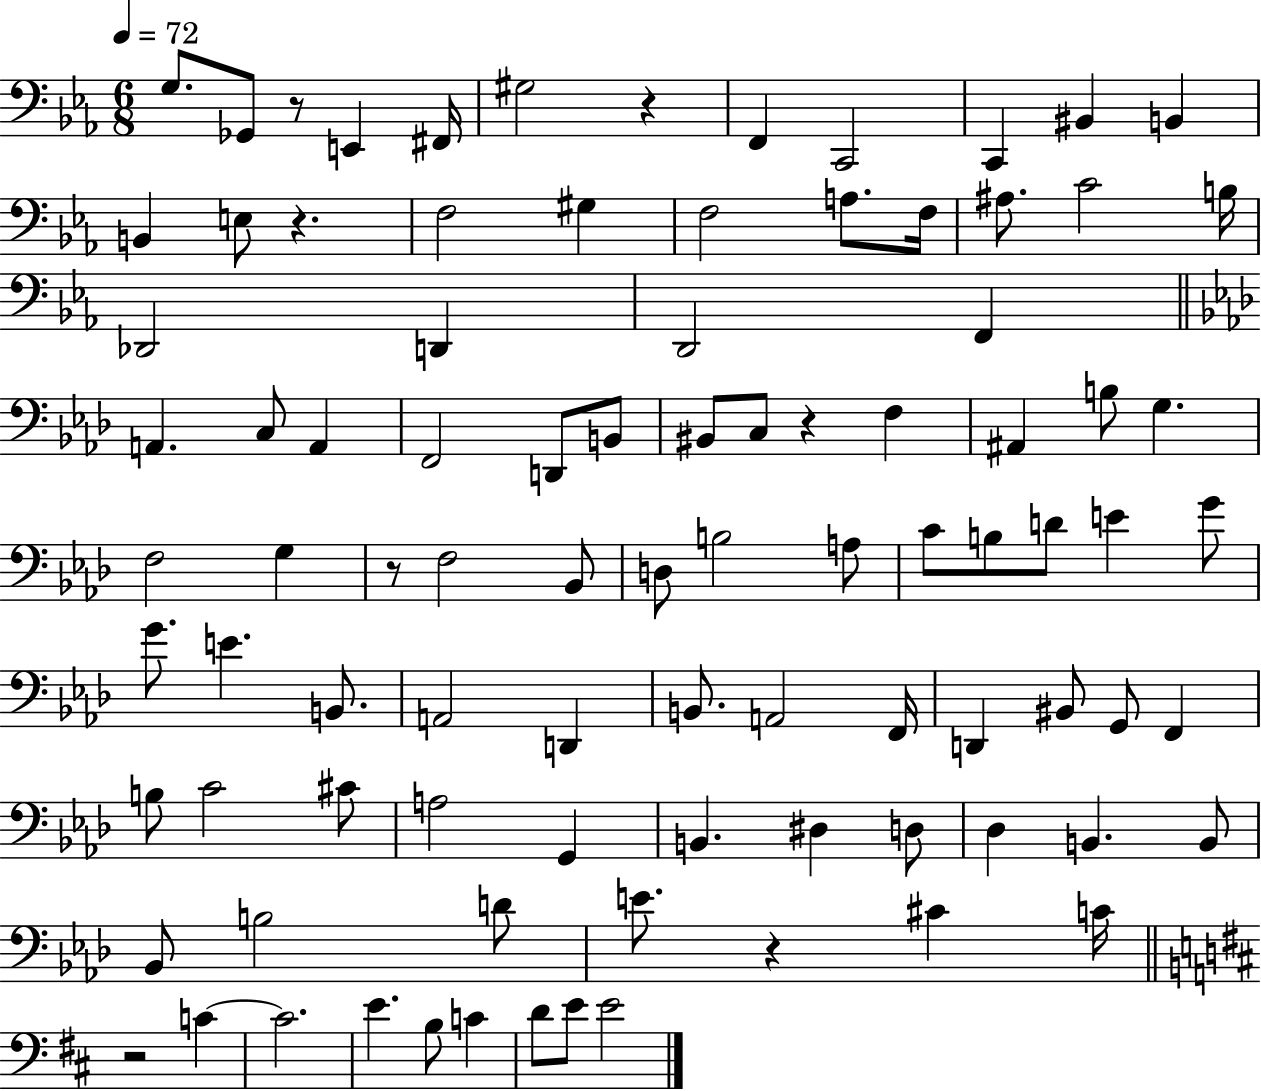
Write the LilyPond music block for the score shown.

{
  \clef bass
  \numericTimeSignature
  \time 6/8
  \key ees \major
  \tempo 4 = 72
  g8. ges,8 r8 e,4 fis,16 | gis2 r4 | f,4 c,2 | c,4 bis,4 b,4 | \break b,4 e8 r4. | f2 gis4 | f2 a8. f16 | ais8. c'2 b16 | \break des,2 d,4 | d,2 f,4 | \bar "||" \break \key aes \major a,4. c8 a,4 | f,2 d,8 b,8 | bis,8 c8 r4 f4 | ais,4 b8 g4. | \break f2 g4 | r8 f2 bes,8 | d8 b2 a8 | c'8 b8 d'8 e'4 g'8 | \break g'8. e'4. b,8. | a,2 d,4 | b,8. a,2 f,16 | d,4 bis,8 g,8 f,4 | \break b8 c'2 cis'8 | a2 g,4 | b,4. dis4 d8 | des4 b,4. b,8 | \break bes,8 b2 d'8 | e'8. r4 cis'4 c'16 | \bar "||" \break \key d \major r2 c'4~ | c'2. | e'4. b8 c'4 | d'8 e'8 e'2 | \break \bar "|."
}